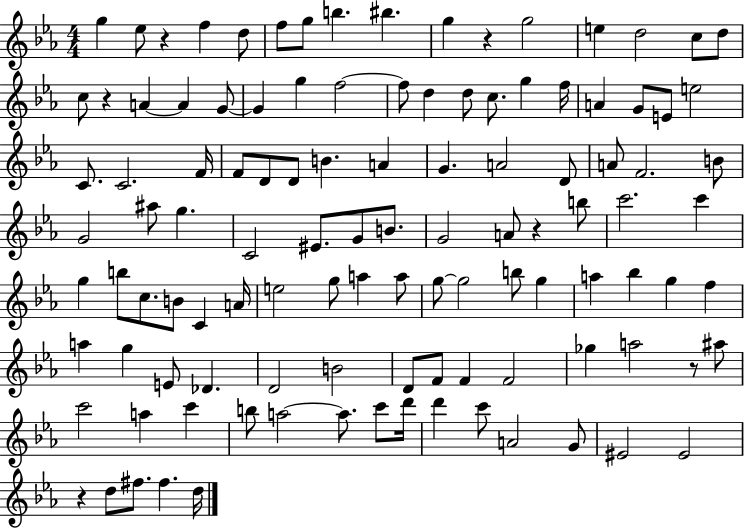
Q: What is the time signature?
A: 4/4